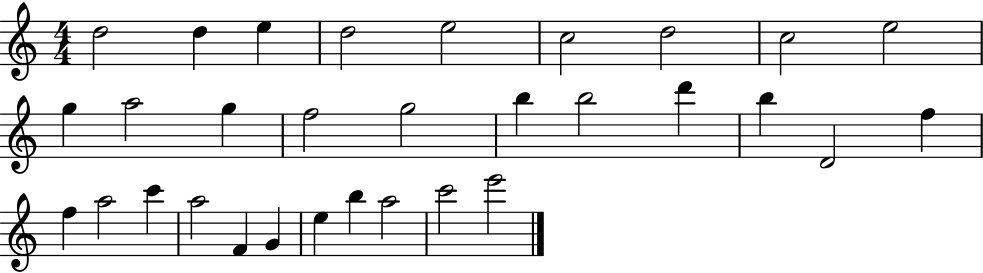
D5/h D5/q E5/q D5/h E5/h C5/h D5/h C5/h E5/h G5/q A5/h G5/q F5/h G5/h B5/q B5/h D6/q B5/q D4/h F5/q F5/q A5/h C6/q A5/h F4/q G4/q E5/q B5/q A5/h C6/h E6/h